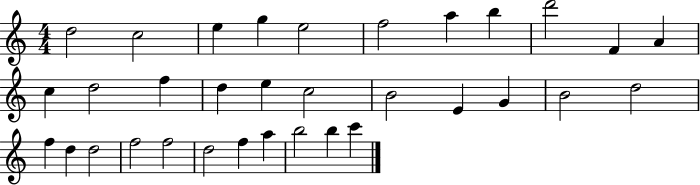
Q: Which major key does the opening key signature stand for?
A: C major